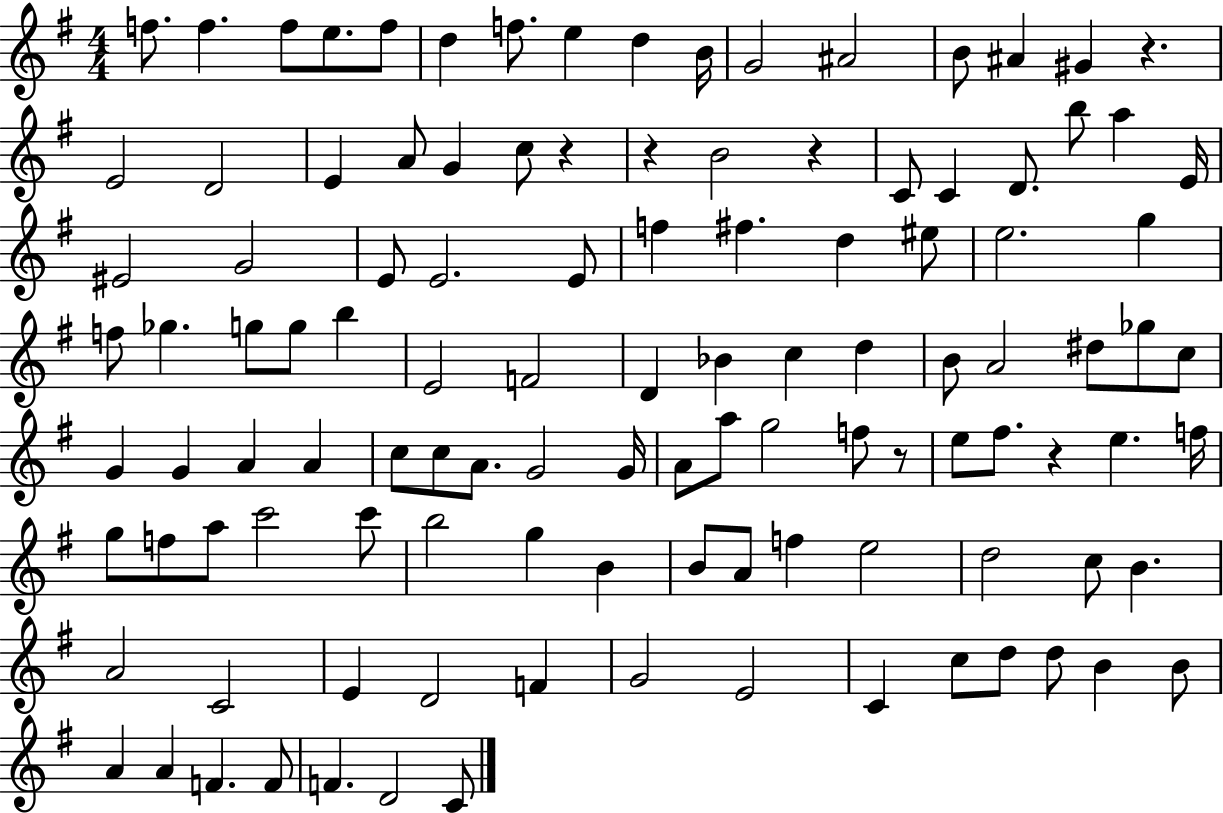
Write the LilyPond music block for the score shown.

{
  \clef treble
  \numericTimeSignature
  \time 4/4
  \key g \major
  f''8. f''4. f''8 e''8. f''8 | d''4 f''8. e''4 d''4 b'16 | g'2 ais'2 | b'8 ais'4 gis'4 r4. | \break e'2 d'2 | e'4 a'8 g'4 c''8 r4 | r4 b'2 r4 | c'8 c'4 d'8. b''8 a''4 e'16 | \break eis'2 g'2 | e'8 e'2. e'8 | f''4 fis''4. d''4 eis''8 | e''2. g''4 | \break f''8 ges''4. g''8 g''8 b''4 | e'2 f'2 | d'4 bes'4 c''4 d''4 | b'8 a'2 dis''8 ges''8 c''8 | \break g'4 g'4 a'4 a'4 | c''8 c''8 a'8. g'2 g'16 | a'8 a''8 g''2 f''8 r8 | e''8 fis''8. r4 e''4. f''16 | \break g''8 f''8 a''8 c'''2 c'''8 | b''2 g''4 b'4 | b'8 a'8 f''4 e''2 | d''2 c''8 b'4. | \break a'2 c'2 | e'4 d'2 f'4 | g'2 e'2 | c'4 c''8 d''8 d''8 b'4 b'8 | \break a'4 a'4 f'4. f'8 | f'4. d'2 c'8 | \bar "|."
}